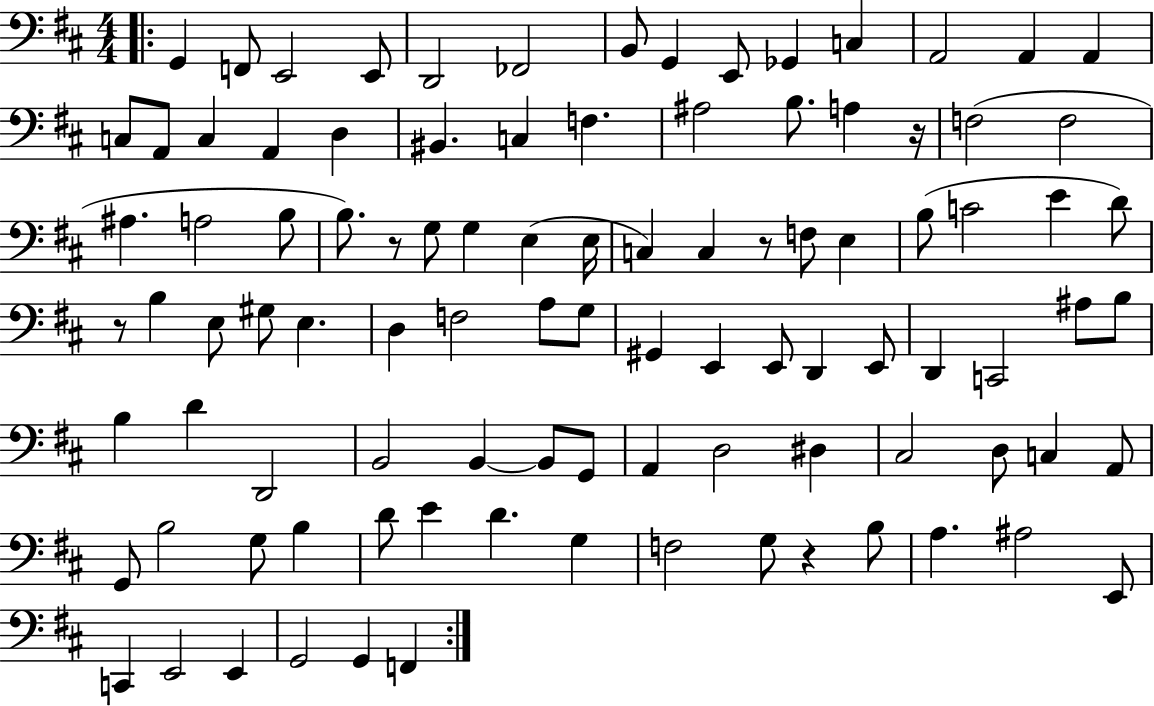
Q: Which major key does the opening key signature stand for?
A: D major